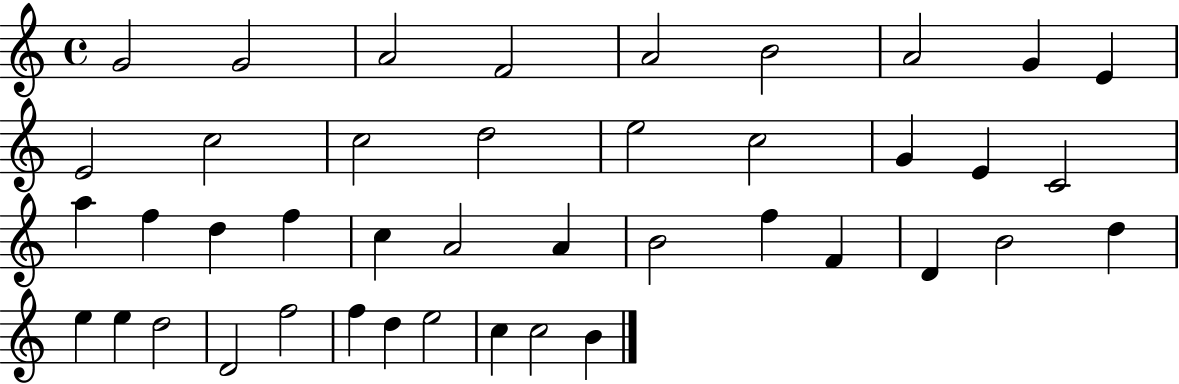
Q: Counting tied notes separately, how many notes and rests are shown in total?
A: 42